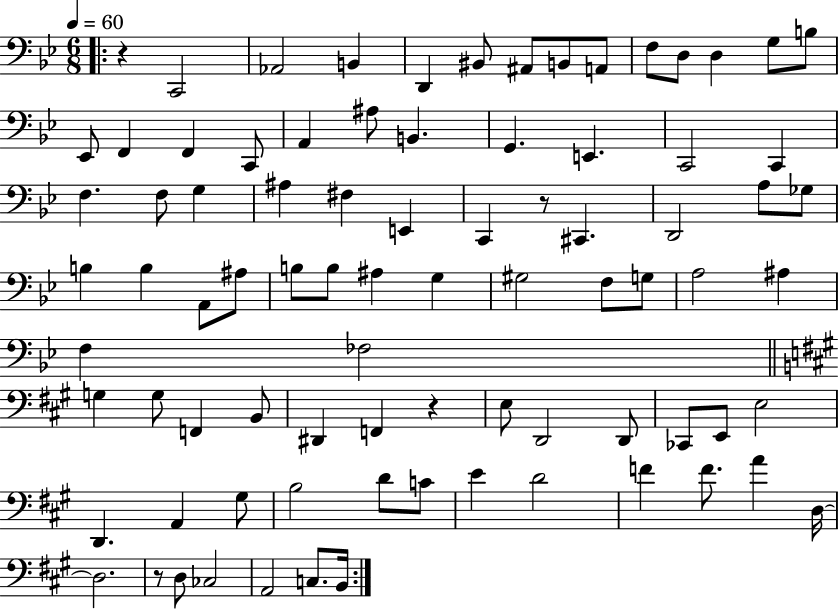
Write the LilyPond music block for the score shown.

{
  \clef bass
  \numericTimeSignature
  \time 6/8
  \key bes \major
  \tempo 4 = 60
  \repeat volta 2 { \bar ".|:" r4 c,2 | aes,2 b,4 | d,4 bis,8 ais,8 b,8 a,8 | f8 d8 d4 g8 b8 | \break ees,8 f,4 f,4 c,8 | a,4 ais8 b,4. | g,4. e,4. | c,2 c,4 | \break f4. f8 g4 | ais4 fis4 e,4 | c,4 r8 cis,4. | d,2 a8 ges8 | \break b4 b4 a,8 ais8 | b8 b8 ais4 g4 | gis2 f8 g8 | a2 ais4 | \break f4 fes2 | \bar "||" \break \key a \major g4 g8 f,4 b,8 | dis,4 f,4 r4 | e8 d,2 d,8 | ces,8 e,8 e2 | \break d,4. a,4 gis8 | b2 d'8 c'8 | e'4 d'2 | f'4 f'8. a'4 d16~ | \break d2. | r8 d8 ces2 | a,2 c8. b,16 | }
}